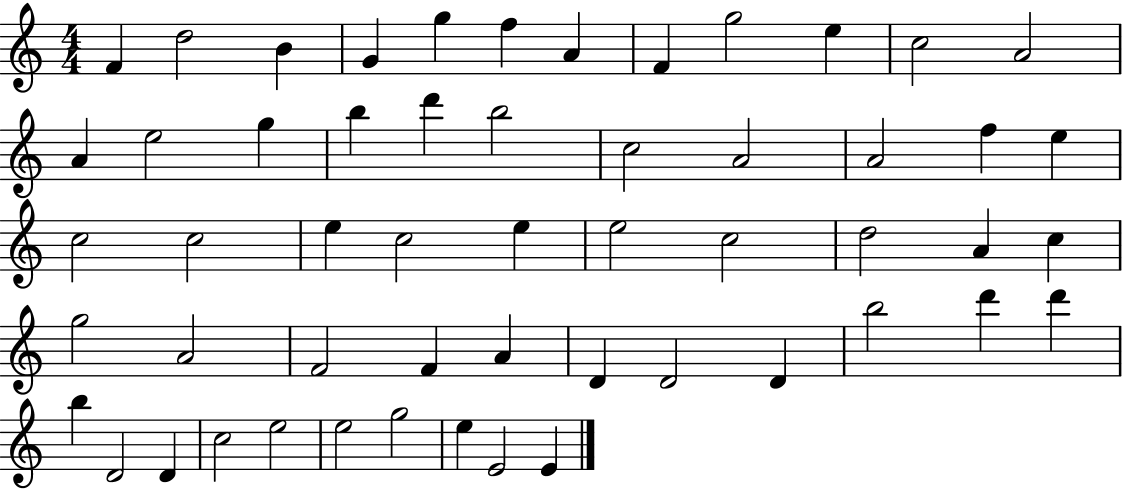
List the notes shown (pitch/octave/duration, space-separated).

F4/q D5/h B4/q G4/q G5/q F5/q A4/q F4/q G5/h E5/q C5/h A4/h A4/q E5/h G5/q B5/q D6/q B5/h C5/h A4/h A4/h F5/q E5/q C5/h C5/h E5/q C5/h E5/q E5/h C5/h D5/h A4/q C5/q G5/h A4/h F4/h F4/q A4/q D4/q D4/h D4/q B5/h D6/q D6/q B5/q D4/h D4/q C5/h E5/h E5/h G5/h E5/q E4/h E4/q